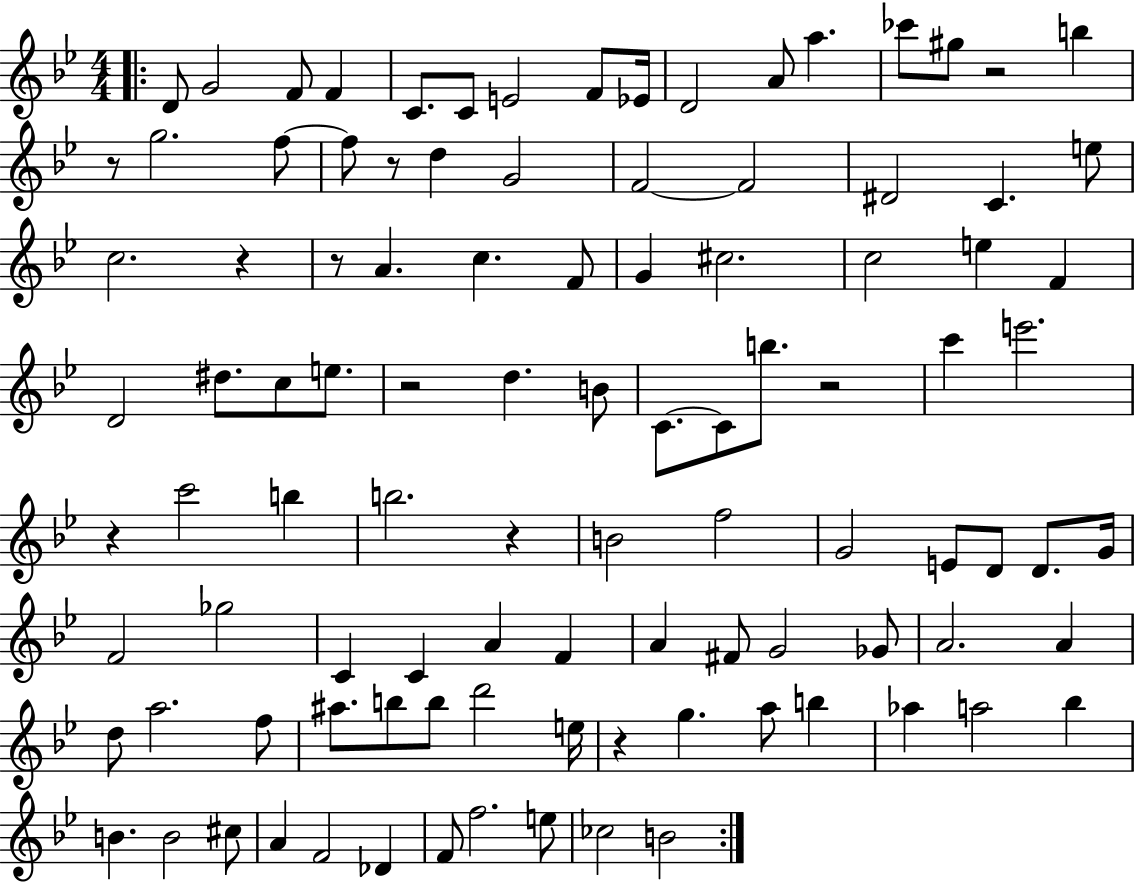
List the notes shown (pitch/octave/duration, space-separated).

D4/e G4/h F4/e F4/q C4/e. C4/e E4/h F4/e Eb4/s D4/h A4/e A5/q. Cb6/e G#5/e R/h B5/q R/e G5/h. F5/e F5/e R/e D5/q G4/h F4/h F4/h D#4/h C4/q. E5/e C5/h. R/q R/e A4/q. C5/q. F4/e G4/q C#5/h. C5/h E5/q F4/q D4/h D#5/e. C5/e E5/e. R/h D5/q. B4/e C4/e. C4/e B5/e. R/h C6/q E6/h. R/q C6/h B5/q B5/h. R/q B4/h F5/h G4/h E4/e D4/e D4/e. G4/s F4/h Gb5/h C4/q C4/q A4/q F4/q A4/q F#4/e G4/h Gb4/e A4/h. A4/q D5/e A5/h. F5/e A#5/e. B5/e B5/e D6/h E5/s R/q G5/q. A5/e B5/q Ab5/q A5/h Bb5/q B4/q. B4/h C#5/e A4/q F4/h Db4/q F4/e F5/h. E5/e Cb5/h B4/h